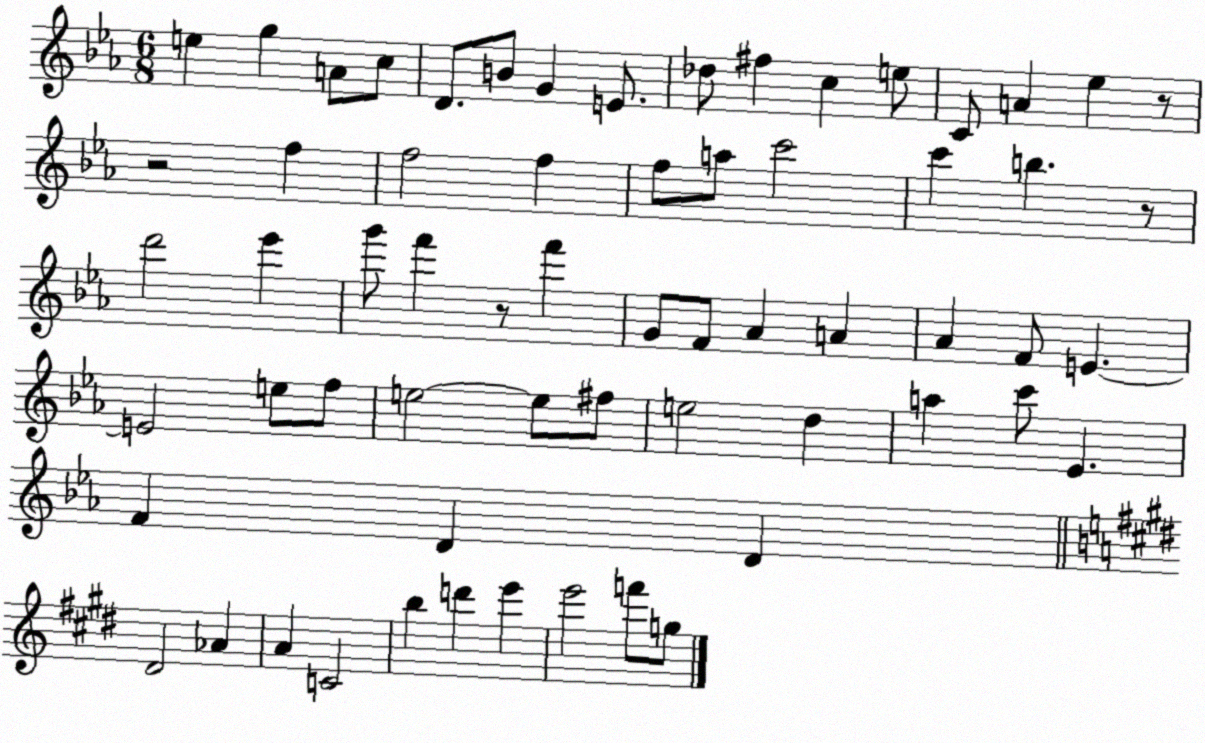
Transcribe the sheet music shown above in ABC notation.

X:1
T:
M:6/8
L:1/8
K:Eb
=e2 g2 =A c | D3/2 =B G2 =E3/2 | _d ^f2 c2 =e | C =A2 e2 z |
z4 f2 | f4 f2 | f =a c'4 | c'2 =b3 z |
d'4 e'2 | g' f'2 z f'2 | G F A2 =A2 | A2 F =E3- |
=E4 =e f | =e4- =e ^f | =e4 d2 | =a2 c' E3 |
F2 D2 D2 ||
K:E
D4 _A2 | A2 =C4 | b2 =d'2 e'2 | e'4 =f' =g |]